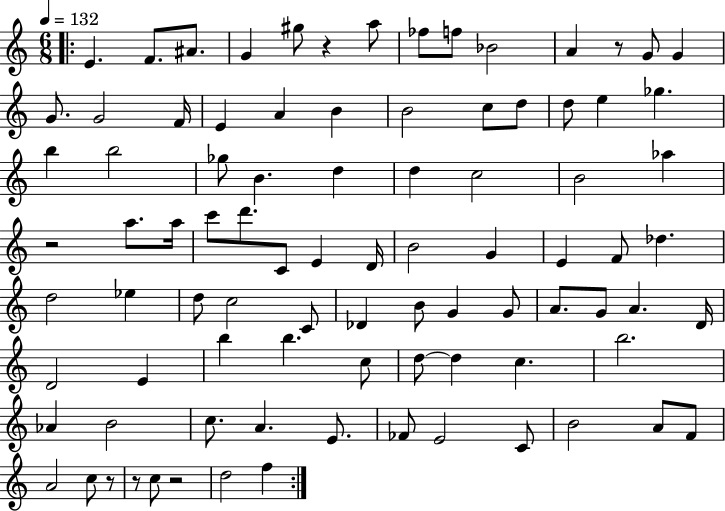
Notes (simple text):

E4/q. F4/e. A#4/e. G4/q G#5/e R/q A5/e Fb5/e F5/e Bb4/h A4/q R/e G4/e G4/q G4/e. G4/h F4/s E4/q A4/q B4/q B4/h C5/e D5/e D5/e E5/q Gb5/q. B5/q B5/h Gb5/e B4/q. D5/q D5/q C5/h B4/h Ab5/q R/h A5/e. A5/s C6/e D6/e. C4/e E4/q D4/s B4/h G4/q E4/q F4/e Db5/q. D5/h Eb5/q D5/e C5/h C4/e Db4/q B4/e G4/q G4/e A4/e. G4/e A4/q. D4/s D4/h E4/q B5/q B5/q. C5/e D5/e D5/q C5/q. B5/h. Ab4/q B4/h C5/e. A4/q. E4/e. Fb4/e E4/h C4/e B4/h A4/e F4/e A4/h C5/e R/e R/e C5/e R/h D5/h F5/q